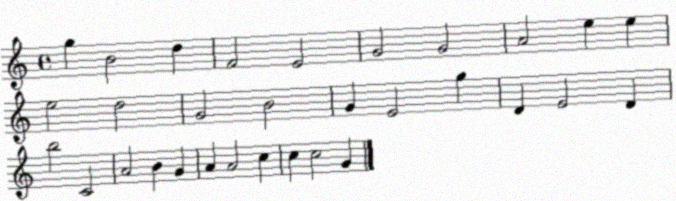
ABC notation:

X:1
T:
M:C
L:1/8
K:C
g2 B4 d2 | F4 E4 | G4 G4 | A4 e2 e2 |
e4 d4 | G4 B4 | G2 E4 g2 | D2 E4 D2 |
b4 C4 | A4 B2 G2 | A2 A4 c2 | c2 c4 G2 |]